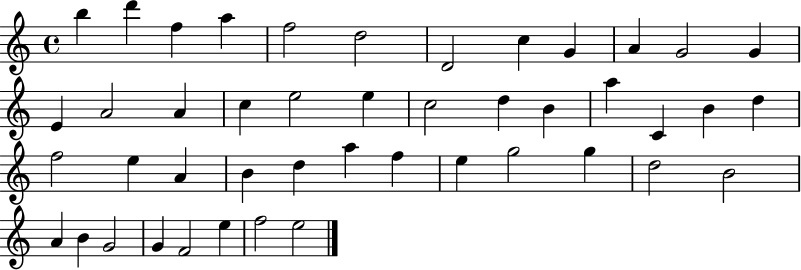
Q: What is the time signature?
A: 4/4